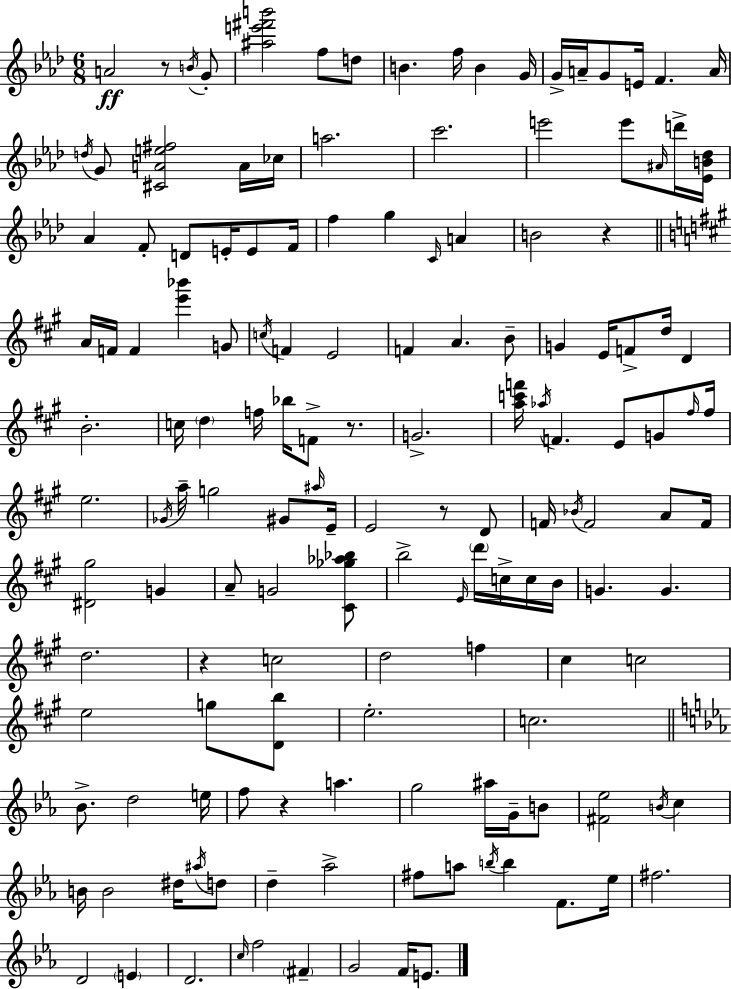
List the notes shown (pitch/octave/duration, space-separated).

A4/h R/e {B4/s} G4/e [A#5,E6,F#6,B6]/h F5/e D5/e B4/q. F5/s B4/q G4/s G4/s A4/s G4/e E4/s F4/q. A4/s {D5/s} G4/e [C#4,A4,E5,F#5]/h A4/s Cb5/s A5/h. C6/h. E6/h E6/e {A#4/s} D6/s [Eb4,B4,Db5]/s Ab4/q F4/e D4/e E4/s E4/e F4/s F5/q G5/q {C4/s} A4/q B4/h R/q A4/s F4/s F4/q [E6,Bb6]/q G4/e {C5/s} F4/q E4/h F4/q A4/q. B4/e G4/q E4/s F4/e D5/s D4/q B4/h. C5/s D5/q F5/s Bb5/s F4/e R/e. G4/h. [A5,C6,F6]/s {Ab5/s} F4/q. E4/e G4/e {F#5/s} F#5/s E5/h. {Gb4/s} A5/s G5/h G#4/e {A#5/s} E4/s E4/h R/e D4/e F4/s {Bb4/s} F4/h A4/e F4/s [D#4,G#5]/h G4/q A4/e G4/h [C#4,Gb5,Ab5,Bb5]/e B5/h {E4/s} D6/s C5/s C5/s B4/s G4/q. G4/q. D5/h. R/q C5/h D5/h F5/q C#5/q C5/h E5/h G5/e [D4,B5]/e E5/h. C5/h. Bb4/e. D5/h E5/s F5/e R/q A5/q. G5/h A#5/s G4/s B4/e [F#4,Eb5]/h {B4/s} C5/q B4/s B4/h D#5/s {A#5/s} D5/e D5/q Ab5/h F#5/e A5/e {B5/s} B5/q F4/e. Eb5/s F#5/h. D4/h E4/q D4/h. {C5/s} F5/h F#4/q G4/h F4/s E4/e.